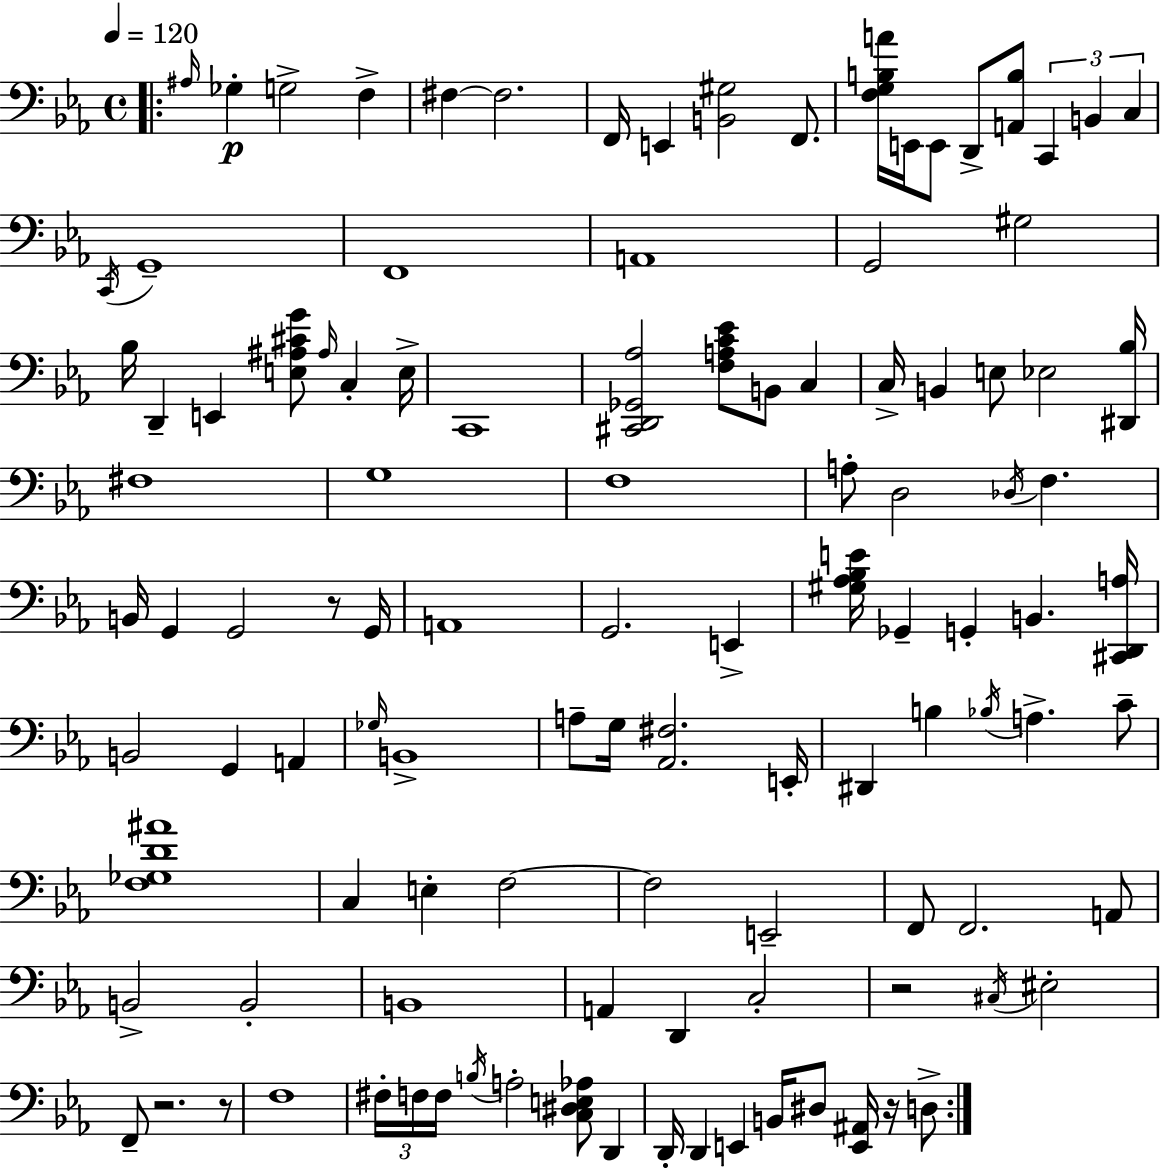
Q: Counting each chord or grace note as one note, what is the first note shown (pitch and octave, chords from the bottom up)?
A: A#3